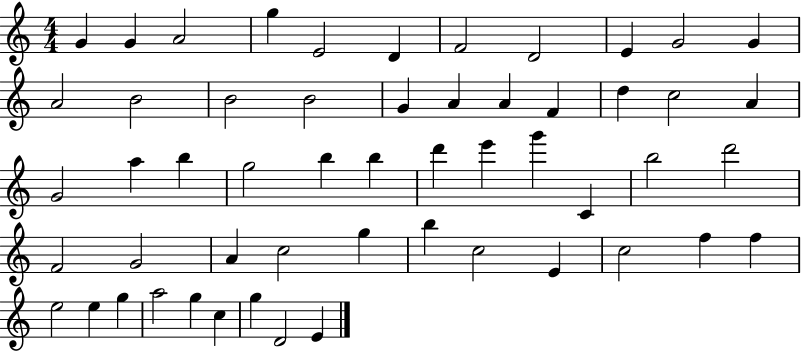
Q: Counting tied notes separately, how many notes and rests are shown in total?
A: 54